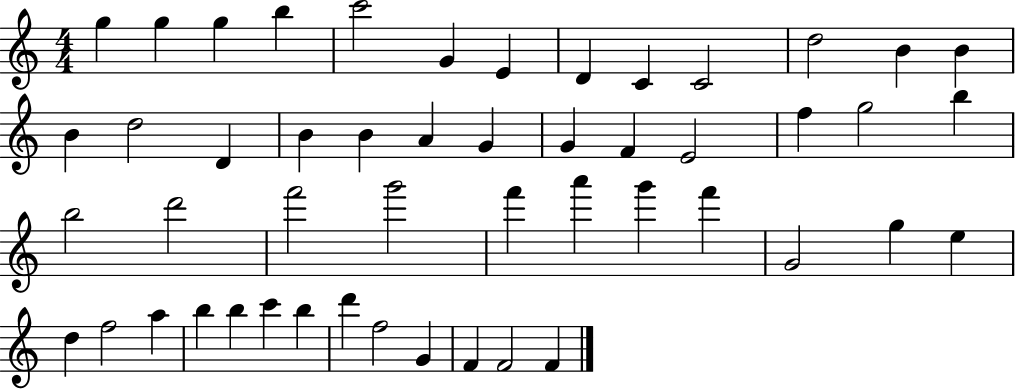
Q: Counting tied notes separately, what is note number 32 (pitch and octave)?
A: A6